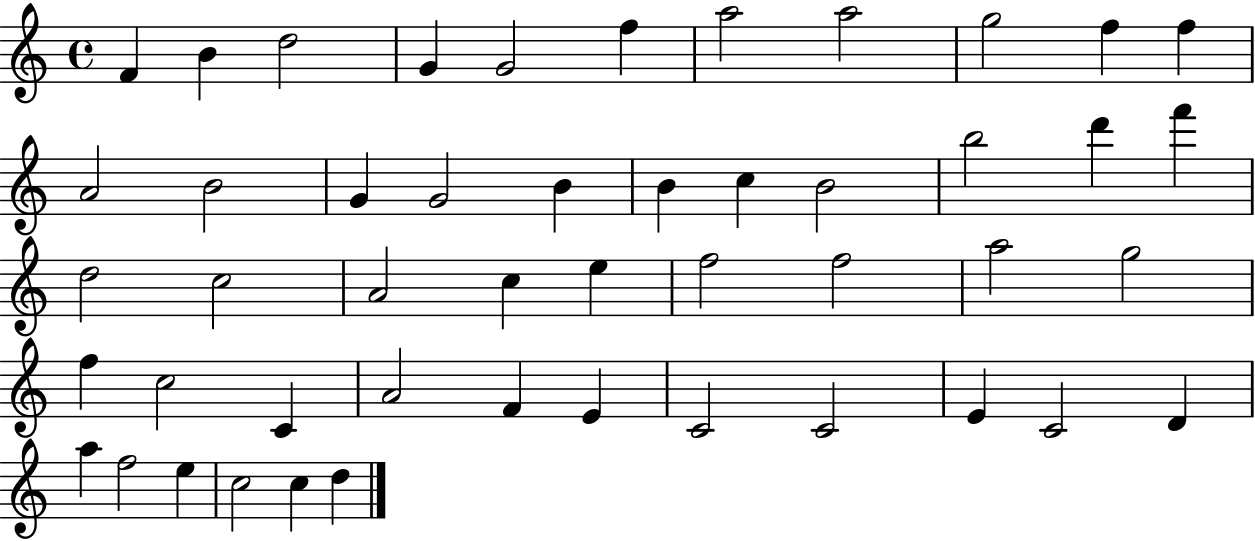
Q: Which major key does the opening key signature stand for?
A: C major